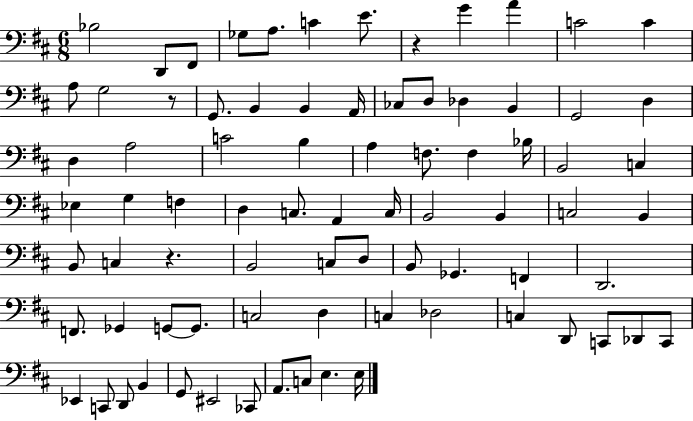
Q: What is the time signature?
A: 6/8